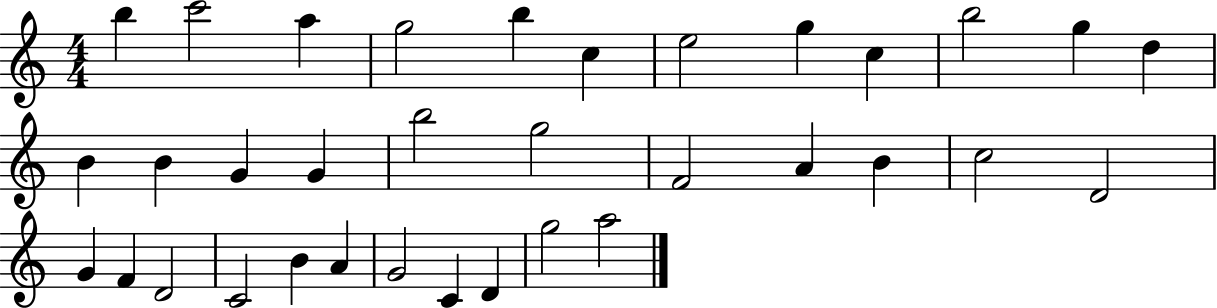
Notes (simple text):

B5/q C6/h A5/q G5/h B5/q C5/q E5/h G5/q C5/q B5/h G5/q D5/q B4/q B4/q G4/q G4/q B5/h G5/h F4/h A4/q B4/q C5/h D4/h G4/q F4/q D4/h C4/h B4/q A4/q G4/h C4/q D4/q G5/h A5/h